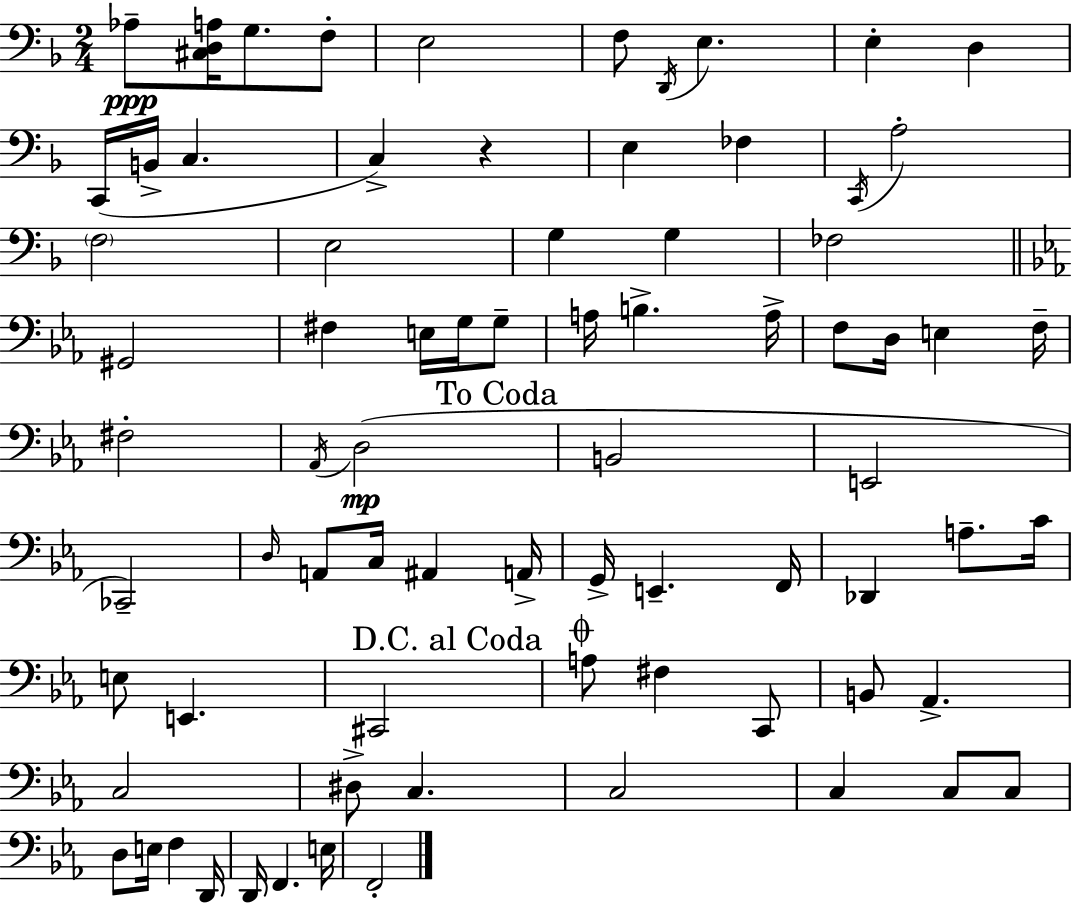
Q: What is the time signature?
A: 2/4